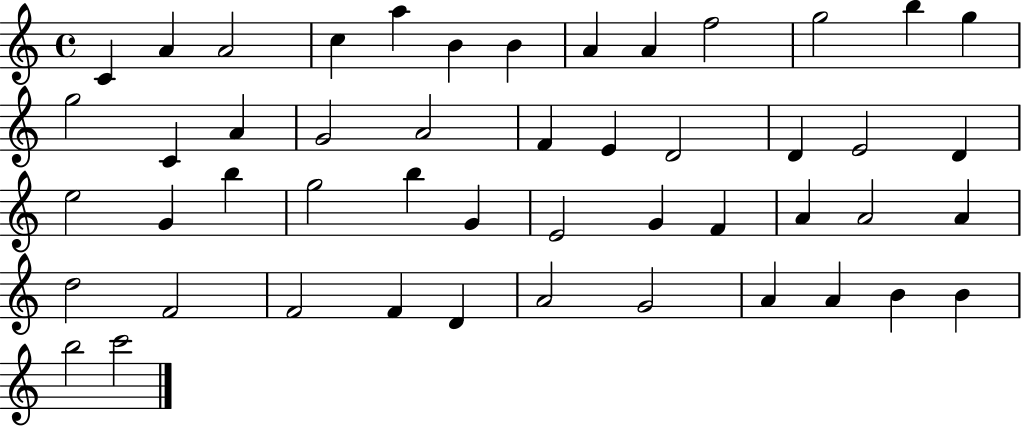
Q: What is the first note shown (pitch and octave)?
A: C4